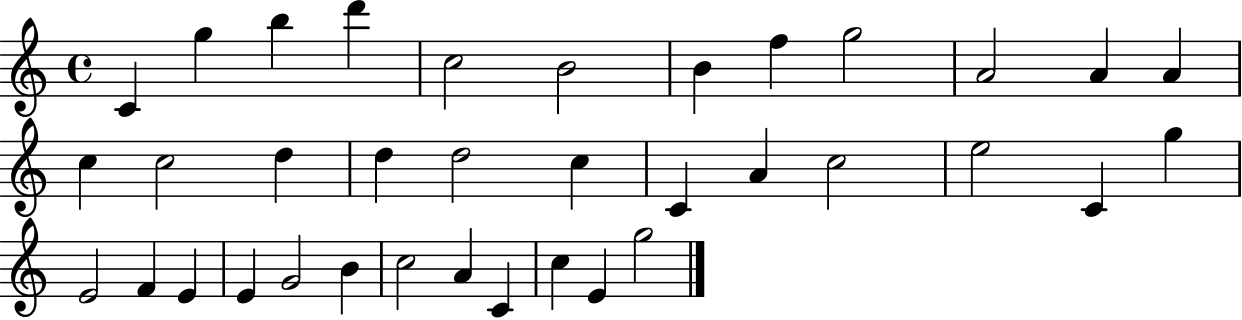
X:1
T:
M:C
L:1/8
K:C
C2 g2 b2 d'2 | c4 B4 | B2 f2 g4 | A4 A2 A2 |
c2 c4 d2 | d2 d4 c2 | C2 A2 c4 | e4 C2 g2 |
E4 F2 E2 | E2 G4 B2 | c4 A2 C2 | c2 E2 g4 |]